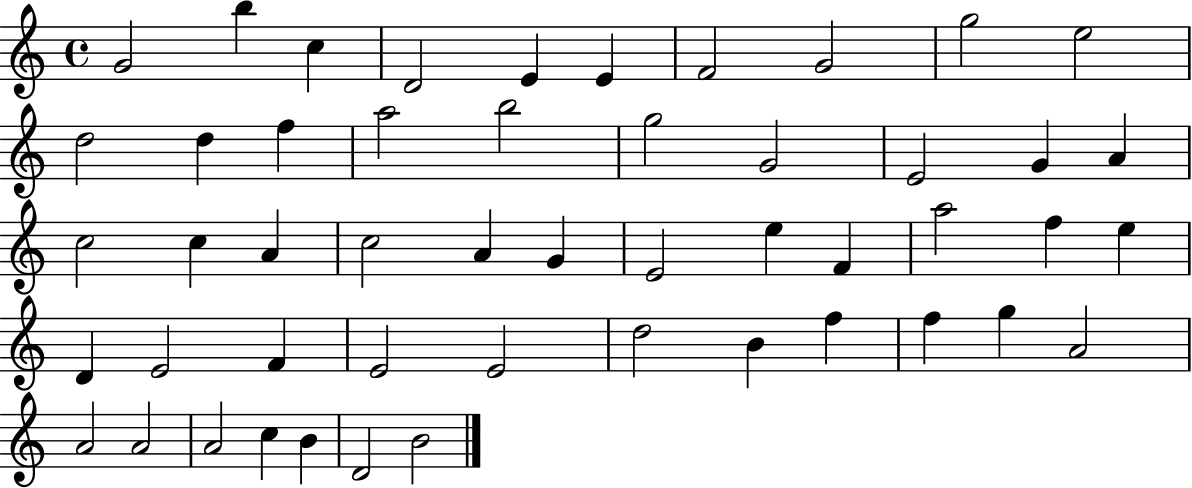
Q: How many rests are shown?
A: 0